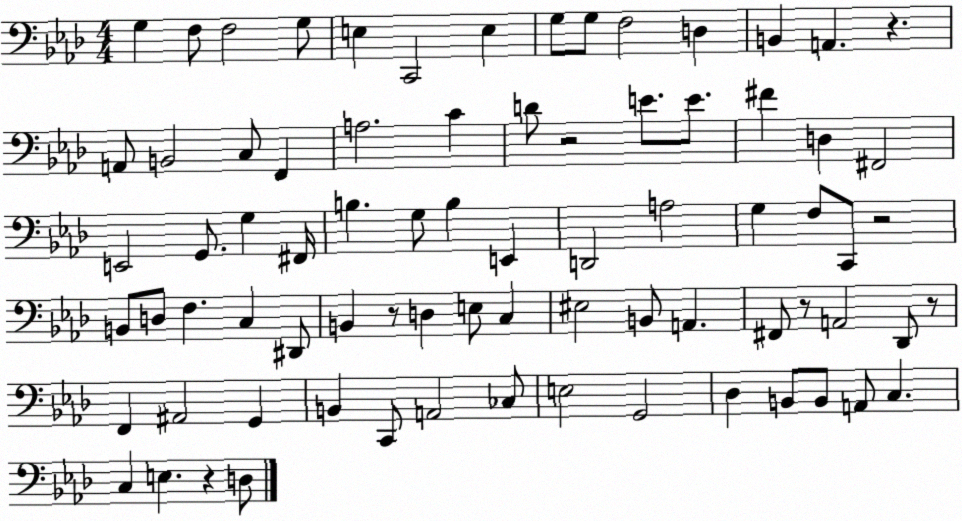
X:1
T:
M:4/4
L:1/8
K:Ab clef=bass
G,2 F, F,4 G, | =E,2 C,,4 =E,2 | G, G, F,4 =D,2 | =B,,2 =A,,3 z3 |
=A,, =B,,4 C, F,,2 | =A,6 C2 | =D z4 =E3/2 =E3/2 | ^F2 =D,2 ^F,,4 |
=E,,4 G,,3/2 G,2 ^F,,/2 | =B,3 G, =B,2 =E,,2 | =D,,4 =A,4 | G,2 F, C,, z4 |
=B,, =D, F,3 C,2 ^D,, | =B,,2 z =D,2 =E, C,2 | ^E,4 =B,, =A,,3 | ^F,, z =A,,4 D,, z |
F,,2 ^A,,4 G,,2 | =B,,2 C,, =A,,4 _C, | =E,4 G,,4 | D,2 =B,, =B,, =A,, C,3 |
C,2 =E,3 z2 =D, |]